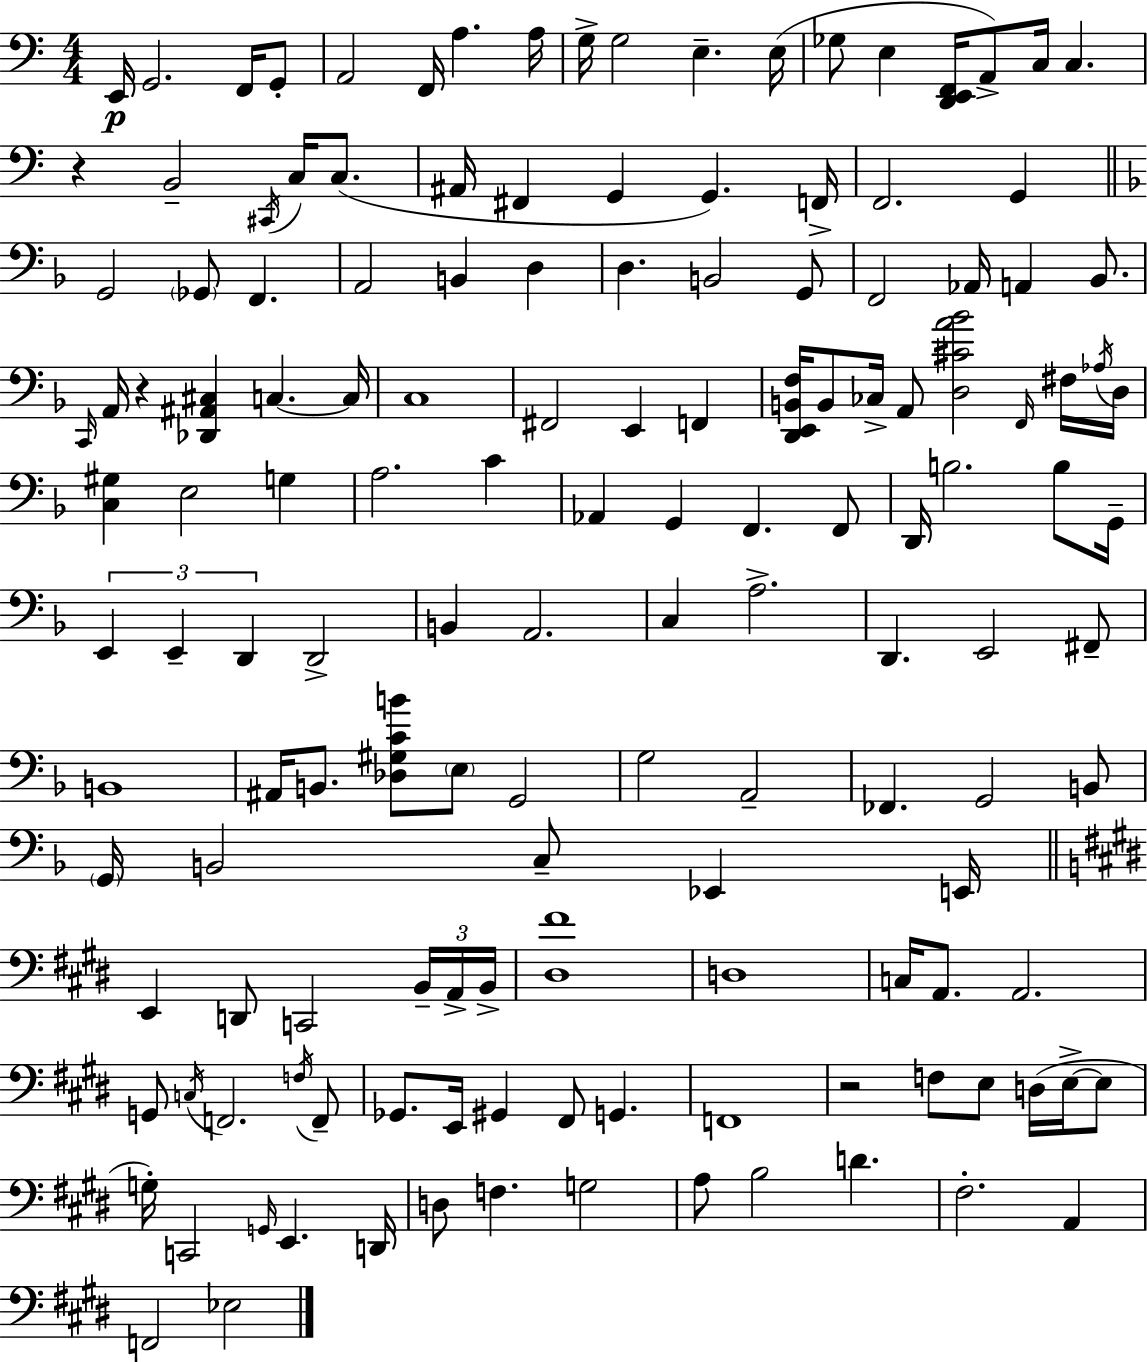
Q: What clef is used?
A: bass